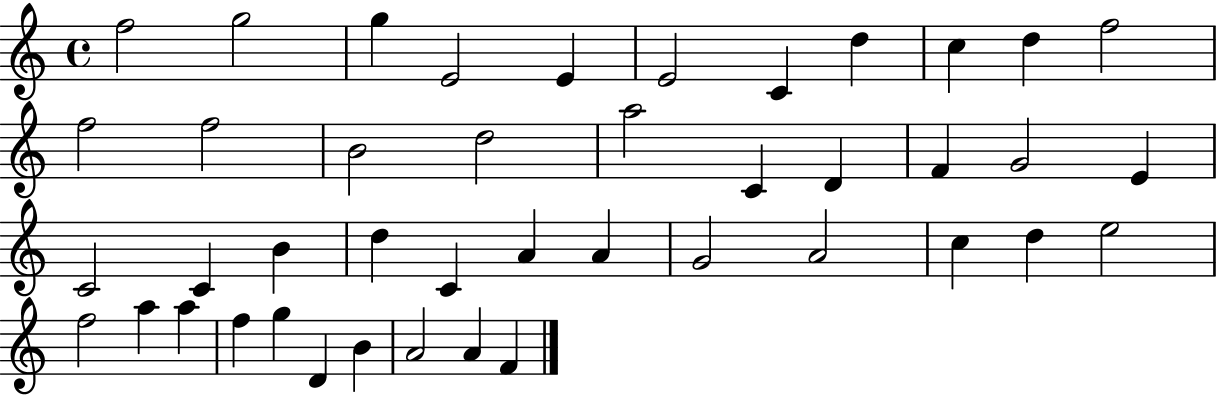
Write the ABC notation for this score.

X:1
T:
M:C
L:1/8
K:C
f4 g4 | g2 E4 E2 | E4 C2 d2 | c2 d2 f4 |
f4 f4 | B4 d4 | a4 C2 D2 | F2 G4 E2 |
C4 C2 B2 | d2 C2 A2 A2 | G4 A4 | c2 d2 e4 |
f4 a2 a2 | f2 g2 D2 B2 | A4 A2 F2 |]